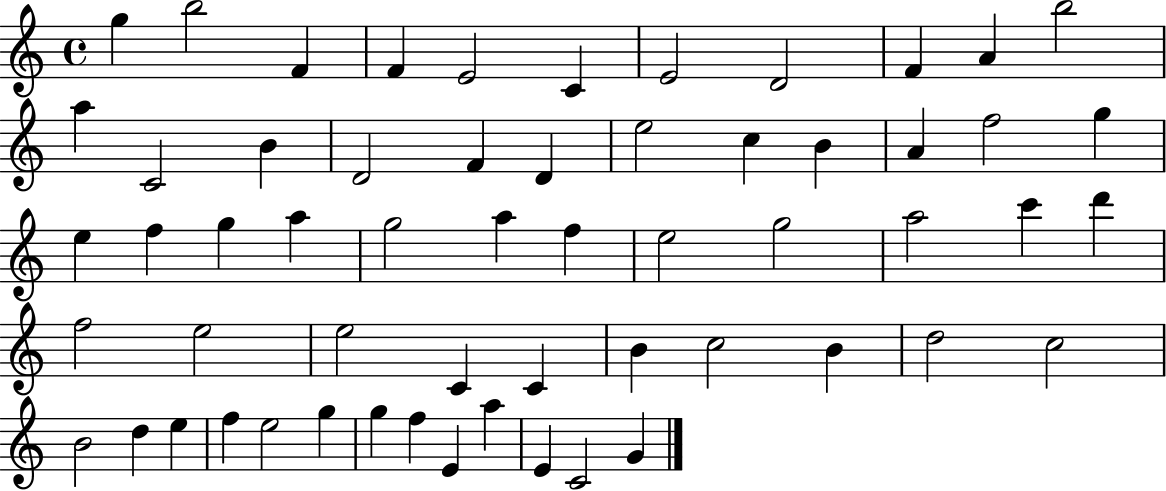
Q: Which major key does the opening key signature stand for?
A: C major